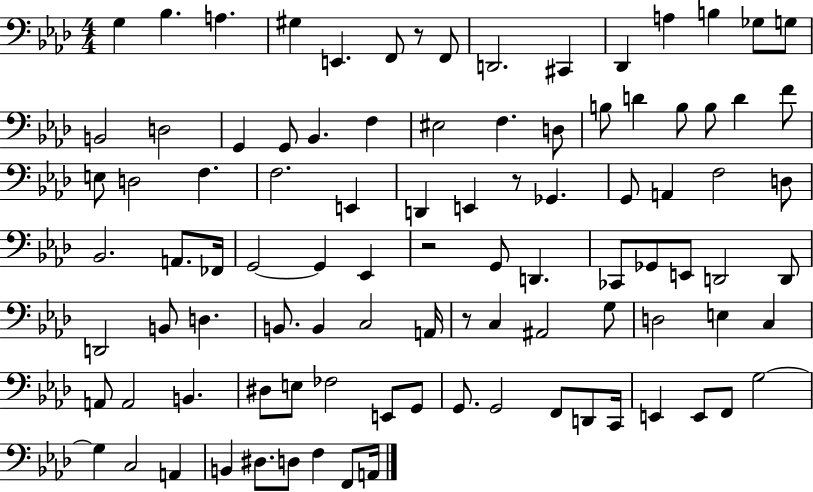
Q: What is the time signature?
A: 4/4